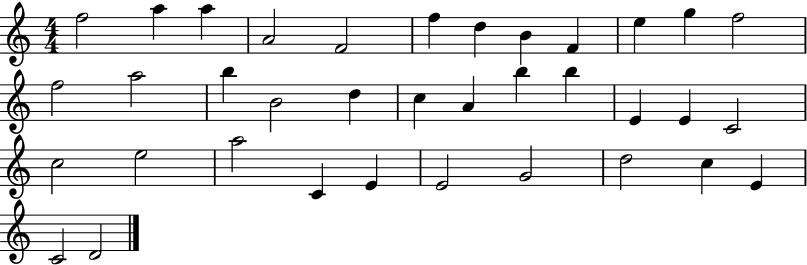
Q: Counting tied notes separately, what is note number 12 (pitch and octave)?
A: F5